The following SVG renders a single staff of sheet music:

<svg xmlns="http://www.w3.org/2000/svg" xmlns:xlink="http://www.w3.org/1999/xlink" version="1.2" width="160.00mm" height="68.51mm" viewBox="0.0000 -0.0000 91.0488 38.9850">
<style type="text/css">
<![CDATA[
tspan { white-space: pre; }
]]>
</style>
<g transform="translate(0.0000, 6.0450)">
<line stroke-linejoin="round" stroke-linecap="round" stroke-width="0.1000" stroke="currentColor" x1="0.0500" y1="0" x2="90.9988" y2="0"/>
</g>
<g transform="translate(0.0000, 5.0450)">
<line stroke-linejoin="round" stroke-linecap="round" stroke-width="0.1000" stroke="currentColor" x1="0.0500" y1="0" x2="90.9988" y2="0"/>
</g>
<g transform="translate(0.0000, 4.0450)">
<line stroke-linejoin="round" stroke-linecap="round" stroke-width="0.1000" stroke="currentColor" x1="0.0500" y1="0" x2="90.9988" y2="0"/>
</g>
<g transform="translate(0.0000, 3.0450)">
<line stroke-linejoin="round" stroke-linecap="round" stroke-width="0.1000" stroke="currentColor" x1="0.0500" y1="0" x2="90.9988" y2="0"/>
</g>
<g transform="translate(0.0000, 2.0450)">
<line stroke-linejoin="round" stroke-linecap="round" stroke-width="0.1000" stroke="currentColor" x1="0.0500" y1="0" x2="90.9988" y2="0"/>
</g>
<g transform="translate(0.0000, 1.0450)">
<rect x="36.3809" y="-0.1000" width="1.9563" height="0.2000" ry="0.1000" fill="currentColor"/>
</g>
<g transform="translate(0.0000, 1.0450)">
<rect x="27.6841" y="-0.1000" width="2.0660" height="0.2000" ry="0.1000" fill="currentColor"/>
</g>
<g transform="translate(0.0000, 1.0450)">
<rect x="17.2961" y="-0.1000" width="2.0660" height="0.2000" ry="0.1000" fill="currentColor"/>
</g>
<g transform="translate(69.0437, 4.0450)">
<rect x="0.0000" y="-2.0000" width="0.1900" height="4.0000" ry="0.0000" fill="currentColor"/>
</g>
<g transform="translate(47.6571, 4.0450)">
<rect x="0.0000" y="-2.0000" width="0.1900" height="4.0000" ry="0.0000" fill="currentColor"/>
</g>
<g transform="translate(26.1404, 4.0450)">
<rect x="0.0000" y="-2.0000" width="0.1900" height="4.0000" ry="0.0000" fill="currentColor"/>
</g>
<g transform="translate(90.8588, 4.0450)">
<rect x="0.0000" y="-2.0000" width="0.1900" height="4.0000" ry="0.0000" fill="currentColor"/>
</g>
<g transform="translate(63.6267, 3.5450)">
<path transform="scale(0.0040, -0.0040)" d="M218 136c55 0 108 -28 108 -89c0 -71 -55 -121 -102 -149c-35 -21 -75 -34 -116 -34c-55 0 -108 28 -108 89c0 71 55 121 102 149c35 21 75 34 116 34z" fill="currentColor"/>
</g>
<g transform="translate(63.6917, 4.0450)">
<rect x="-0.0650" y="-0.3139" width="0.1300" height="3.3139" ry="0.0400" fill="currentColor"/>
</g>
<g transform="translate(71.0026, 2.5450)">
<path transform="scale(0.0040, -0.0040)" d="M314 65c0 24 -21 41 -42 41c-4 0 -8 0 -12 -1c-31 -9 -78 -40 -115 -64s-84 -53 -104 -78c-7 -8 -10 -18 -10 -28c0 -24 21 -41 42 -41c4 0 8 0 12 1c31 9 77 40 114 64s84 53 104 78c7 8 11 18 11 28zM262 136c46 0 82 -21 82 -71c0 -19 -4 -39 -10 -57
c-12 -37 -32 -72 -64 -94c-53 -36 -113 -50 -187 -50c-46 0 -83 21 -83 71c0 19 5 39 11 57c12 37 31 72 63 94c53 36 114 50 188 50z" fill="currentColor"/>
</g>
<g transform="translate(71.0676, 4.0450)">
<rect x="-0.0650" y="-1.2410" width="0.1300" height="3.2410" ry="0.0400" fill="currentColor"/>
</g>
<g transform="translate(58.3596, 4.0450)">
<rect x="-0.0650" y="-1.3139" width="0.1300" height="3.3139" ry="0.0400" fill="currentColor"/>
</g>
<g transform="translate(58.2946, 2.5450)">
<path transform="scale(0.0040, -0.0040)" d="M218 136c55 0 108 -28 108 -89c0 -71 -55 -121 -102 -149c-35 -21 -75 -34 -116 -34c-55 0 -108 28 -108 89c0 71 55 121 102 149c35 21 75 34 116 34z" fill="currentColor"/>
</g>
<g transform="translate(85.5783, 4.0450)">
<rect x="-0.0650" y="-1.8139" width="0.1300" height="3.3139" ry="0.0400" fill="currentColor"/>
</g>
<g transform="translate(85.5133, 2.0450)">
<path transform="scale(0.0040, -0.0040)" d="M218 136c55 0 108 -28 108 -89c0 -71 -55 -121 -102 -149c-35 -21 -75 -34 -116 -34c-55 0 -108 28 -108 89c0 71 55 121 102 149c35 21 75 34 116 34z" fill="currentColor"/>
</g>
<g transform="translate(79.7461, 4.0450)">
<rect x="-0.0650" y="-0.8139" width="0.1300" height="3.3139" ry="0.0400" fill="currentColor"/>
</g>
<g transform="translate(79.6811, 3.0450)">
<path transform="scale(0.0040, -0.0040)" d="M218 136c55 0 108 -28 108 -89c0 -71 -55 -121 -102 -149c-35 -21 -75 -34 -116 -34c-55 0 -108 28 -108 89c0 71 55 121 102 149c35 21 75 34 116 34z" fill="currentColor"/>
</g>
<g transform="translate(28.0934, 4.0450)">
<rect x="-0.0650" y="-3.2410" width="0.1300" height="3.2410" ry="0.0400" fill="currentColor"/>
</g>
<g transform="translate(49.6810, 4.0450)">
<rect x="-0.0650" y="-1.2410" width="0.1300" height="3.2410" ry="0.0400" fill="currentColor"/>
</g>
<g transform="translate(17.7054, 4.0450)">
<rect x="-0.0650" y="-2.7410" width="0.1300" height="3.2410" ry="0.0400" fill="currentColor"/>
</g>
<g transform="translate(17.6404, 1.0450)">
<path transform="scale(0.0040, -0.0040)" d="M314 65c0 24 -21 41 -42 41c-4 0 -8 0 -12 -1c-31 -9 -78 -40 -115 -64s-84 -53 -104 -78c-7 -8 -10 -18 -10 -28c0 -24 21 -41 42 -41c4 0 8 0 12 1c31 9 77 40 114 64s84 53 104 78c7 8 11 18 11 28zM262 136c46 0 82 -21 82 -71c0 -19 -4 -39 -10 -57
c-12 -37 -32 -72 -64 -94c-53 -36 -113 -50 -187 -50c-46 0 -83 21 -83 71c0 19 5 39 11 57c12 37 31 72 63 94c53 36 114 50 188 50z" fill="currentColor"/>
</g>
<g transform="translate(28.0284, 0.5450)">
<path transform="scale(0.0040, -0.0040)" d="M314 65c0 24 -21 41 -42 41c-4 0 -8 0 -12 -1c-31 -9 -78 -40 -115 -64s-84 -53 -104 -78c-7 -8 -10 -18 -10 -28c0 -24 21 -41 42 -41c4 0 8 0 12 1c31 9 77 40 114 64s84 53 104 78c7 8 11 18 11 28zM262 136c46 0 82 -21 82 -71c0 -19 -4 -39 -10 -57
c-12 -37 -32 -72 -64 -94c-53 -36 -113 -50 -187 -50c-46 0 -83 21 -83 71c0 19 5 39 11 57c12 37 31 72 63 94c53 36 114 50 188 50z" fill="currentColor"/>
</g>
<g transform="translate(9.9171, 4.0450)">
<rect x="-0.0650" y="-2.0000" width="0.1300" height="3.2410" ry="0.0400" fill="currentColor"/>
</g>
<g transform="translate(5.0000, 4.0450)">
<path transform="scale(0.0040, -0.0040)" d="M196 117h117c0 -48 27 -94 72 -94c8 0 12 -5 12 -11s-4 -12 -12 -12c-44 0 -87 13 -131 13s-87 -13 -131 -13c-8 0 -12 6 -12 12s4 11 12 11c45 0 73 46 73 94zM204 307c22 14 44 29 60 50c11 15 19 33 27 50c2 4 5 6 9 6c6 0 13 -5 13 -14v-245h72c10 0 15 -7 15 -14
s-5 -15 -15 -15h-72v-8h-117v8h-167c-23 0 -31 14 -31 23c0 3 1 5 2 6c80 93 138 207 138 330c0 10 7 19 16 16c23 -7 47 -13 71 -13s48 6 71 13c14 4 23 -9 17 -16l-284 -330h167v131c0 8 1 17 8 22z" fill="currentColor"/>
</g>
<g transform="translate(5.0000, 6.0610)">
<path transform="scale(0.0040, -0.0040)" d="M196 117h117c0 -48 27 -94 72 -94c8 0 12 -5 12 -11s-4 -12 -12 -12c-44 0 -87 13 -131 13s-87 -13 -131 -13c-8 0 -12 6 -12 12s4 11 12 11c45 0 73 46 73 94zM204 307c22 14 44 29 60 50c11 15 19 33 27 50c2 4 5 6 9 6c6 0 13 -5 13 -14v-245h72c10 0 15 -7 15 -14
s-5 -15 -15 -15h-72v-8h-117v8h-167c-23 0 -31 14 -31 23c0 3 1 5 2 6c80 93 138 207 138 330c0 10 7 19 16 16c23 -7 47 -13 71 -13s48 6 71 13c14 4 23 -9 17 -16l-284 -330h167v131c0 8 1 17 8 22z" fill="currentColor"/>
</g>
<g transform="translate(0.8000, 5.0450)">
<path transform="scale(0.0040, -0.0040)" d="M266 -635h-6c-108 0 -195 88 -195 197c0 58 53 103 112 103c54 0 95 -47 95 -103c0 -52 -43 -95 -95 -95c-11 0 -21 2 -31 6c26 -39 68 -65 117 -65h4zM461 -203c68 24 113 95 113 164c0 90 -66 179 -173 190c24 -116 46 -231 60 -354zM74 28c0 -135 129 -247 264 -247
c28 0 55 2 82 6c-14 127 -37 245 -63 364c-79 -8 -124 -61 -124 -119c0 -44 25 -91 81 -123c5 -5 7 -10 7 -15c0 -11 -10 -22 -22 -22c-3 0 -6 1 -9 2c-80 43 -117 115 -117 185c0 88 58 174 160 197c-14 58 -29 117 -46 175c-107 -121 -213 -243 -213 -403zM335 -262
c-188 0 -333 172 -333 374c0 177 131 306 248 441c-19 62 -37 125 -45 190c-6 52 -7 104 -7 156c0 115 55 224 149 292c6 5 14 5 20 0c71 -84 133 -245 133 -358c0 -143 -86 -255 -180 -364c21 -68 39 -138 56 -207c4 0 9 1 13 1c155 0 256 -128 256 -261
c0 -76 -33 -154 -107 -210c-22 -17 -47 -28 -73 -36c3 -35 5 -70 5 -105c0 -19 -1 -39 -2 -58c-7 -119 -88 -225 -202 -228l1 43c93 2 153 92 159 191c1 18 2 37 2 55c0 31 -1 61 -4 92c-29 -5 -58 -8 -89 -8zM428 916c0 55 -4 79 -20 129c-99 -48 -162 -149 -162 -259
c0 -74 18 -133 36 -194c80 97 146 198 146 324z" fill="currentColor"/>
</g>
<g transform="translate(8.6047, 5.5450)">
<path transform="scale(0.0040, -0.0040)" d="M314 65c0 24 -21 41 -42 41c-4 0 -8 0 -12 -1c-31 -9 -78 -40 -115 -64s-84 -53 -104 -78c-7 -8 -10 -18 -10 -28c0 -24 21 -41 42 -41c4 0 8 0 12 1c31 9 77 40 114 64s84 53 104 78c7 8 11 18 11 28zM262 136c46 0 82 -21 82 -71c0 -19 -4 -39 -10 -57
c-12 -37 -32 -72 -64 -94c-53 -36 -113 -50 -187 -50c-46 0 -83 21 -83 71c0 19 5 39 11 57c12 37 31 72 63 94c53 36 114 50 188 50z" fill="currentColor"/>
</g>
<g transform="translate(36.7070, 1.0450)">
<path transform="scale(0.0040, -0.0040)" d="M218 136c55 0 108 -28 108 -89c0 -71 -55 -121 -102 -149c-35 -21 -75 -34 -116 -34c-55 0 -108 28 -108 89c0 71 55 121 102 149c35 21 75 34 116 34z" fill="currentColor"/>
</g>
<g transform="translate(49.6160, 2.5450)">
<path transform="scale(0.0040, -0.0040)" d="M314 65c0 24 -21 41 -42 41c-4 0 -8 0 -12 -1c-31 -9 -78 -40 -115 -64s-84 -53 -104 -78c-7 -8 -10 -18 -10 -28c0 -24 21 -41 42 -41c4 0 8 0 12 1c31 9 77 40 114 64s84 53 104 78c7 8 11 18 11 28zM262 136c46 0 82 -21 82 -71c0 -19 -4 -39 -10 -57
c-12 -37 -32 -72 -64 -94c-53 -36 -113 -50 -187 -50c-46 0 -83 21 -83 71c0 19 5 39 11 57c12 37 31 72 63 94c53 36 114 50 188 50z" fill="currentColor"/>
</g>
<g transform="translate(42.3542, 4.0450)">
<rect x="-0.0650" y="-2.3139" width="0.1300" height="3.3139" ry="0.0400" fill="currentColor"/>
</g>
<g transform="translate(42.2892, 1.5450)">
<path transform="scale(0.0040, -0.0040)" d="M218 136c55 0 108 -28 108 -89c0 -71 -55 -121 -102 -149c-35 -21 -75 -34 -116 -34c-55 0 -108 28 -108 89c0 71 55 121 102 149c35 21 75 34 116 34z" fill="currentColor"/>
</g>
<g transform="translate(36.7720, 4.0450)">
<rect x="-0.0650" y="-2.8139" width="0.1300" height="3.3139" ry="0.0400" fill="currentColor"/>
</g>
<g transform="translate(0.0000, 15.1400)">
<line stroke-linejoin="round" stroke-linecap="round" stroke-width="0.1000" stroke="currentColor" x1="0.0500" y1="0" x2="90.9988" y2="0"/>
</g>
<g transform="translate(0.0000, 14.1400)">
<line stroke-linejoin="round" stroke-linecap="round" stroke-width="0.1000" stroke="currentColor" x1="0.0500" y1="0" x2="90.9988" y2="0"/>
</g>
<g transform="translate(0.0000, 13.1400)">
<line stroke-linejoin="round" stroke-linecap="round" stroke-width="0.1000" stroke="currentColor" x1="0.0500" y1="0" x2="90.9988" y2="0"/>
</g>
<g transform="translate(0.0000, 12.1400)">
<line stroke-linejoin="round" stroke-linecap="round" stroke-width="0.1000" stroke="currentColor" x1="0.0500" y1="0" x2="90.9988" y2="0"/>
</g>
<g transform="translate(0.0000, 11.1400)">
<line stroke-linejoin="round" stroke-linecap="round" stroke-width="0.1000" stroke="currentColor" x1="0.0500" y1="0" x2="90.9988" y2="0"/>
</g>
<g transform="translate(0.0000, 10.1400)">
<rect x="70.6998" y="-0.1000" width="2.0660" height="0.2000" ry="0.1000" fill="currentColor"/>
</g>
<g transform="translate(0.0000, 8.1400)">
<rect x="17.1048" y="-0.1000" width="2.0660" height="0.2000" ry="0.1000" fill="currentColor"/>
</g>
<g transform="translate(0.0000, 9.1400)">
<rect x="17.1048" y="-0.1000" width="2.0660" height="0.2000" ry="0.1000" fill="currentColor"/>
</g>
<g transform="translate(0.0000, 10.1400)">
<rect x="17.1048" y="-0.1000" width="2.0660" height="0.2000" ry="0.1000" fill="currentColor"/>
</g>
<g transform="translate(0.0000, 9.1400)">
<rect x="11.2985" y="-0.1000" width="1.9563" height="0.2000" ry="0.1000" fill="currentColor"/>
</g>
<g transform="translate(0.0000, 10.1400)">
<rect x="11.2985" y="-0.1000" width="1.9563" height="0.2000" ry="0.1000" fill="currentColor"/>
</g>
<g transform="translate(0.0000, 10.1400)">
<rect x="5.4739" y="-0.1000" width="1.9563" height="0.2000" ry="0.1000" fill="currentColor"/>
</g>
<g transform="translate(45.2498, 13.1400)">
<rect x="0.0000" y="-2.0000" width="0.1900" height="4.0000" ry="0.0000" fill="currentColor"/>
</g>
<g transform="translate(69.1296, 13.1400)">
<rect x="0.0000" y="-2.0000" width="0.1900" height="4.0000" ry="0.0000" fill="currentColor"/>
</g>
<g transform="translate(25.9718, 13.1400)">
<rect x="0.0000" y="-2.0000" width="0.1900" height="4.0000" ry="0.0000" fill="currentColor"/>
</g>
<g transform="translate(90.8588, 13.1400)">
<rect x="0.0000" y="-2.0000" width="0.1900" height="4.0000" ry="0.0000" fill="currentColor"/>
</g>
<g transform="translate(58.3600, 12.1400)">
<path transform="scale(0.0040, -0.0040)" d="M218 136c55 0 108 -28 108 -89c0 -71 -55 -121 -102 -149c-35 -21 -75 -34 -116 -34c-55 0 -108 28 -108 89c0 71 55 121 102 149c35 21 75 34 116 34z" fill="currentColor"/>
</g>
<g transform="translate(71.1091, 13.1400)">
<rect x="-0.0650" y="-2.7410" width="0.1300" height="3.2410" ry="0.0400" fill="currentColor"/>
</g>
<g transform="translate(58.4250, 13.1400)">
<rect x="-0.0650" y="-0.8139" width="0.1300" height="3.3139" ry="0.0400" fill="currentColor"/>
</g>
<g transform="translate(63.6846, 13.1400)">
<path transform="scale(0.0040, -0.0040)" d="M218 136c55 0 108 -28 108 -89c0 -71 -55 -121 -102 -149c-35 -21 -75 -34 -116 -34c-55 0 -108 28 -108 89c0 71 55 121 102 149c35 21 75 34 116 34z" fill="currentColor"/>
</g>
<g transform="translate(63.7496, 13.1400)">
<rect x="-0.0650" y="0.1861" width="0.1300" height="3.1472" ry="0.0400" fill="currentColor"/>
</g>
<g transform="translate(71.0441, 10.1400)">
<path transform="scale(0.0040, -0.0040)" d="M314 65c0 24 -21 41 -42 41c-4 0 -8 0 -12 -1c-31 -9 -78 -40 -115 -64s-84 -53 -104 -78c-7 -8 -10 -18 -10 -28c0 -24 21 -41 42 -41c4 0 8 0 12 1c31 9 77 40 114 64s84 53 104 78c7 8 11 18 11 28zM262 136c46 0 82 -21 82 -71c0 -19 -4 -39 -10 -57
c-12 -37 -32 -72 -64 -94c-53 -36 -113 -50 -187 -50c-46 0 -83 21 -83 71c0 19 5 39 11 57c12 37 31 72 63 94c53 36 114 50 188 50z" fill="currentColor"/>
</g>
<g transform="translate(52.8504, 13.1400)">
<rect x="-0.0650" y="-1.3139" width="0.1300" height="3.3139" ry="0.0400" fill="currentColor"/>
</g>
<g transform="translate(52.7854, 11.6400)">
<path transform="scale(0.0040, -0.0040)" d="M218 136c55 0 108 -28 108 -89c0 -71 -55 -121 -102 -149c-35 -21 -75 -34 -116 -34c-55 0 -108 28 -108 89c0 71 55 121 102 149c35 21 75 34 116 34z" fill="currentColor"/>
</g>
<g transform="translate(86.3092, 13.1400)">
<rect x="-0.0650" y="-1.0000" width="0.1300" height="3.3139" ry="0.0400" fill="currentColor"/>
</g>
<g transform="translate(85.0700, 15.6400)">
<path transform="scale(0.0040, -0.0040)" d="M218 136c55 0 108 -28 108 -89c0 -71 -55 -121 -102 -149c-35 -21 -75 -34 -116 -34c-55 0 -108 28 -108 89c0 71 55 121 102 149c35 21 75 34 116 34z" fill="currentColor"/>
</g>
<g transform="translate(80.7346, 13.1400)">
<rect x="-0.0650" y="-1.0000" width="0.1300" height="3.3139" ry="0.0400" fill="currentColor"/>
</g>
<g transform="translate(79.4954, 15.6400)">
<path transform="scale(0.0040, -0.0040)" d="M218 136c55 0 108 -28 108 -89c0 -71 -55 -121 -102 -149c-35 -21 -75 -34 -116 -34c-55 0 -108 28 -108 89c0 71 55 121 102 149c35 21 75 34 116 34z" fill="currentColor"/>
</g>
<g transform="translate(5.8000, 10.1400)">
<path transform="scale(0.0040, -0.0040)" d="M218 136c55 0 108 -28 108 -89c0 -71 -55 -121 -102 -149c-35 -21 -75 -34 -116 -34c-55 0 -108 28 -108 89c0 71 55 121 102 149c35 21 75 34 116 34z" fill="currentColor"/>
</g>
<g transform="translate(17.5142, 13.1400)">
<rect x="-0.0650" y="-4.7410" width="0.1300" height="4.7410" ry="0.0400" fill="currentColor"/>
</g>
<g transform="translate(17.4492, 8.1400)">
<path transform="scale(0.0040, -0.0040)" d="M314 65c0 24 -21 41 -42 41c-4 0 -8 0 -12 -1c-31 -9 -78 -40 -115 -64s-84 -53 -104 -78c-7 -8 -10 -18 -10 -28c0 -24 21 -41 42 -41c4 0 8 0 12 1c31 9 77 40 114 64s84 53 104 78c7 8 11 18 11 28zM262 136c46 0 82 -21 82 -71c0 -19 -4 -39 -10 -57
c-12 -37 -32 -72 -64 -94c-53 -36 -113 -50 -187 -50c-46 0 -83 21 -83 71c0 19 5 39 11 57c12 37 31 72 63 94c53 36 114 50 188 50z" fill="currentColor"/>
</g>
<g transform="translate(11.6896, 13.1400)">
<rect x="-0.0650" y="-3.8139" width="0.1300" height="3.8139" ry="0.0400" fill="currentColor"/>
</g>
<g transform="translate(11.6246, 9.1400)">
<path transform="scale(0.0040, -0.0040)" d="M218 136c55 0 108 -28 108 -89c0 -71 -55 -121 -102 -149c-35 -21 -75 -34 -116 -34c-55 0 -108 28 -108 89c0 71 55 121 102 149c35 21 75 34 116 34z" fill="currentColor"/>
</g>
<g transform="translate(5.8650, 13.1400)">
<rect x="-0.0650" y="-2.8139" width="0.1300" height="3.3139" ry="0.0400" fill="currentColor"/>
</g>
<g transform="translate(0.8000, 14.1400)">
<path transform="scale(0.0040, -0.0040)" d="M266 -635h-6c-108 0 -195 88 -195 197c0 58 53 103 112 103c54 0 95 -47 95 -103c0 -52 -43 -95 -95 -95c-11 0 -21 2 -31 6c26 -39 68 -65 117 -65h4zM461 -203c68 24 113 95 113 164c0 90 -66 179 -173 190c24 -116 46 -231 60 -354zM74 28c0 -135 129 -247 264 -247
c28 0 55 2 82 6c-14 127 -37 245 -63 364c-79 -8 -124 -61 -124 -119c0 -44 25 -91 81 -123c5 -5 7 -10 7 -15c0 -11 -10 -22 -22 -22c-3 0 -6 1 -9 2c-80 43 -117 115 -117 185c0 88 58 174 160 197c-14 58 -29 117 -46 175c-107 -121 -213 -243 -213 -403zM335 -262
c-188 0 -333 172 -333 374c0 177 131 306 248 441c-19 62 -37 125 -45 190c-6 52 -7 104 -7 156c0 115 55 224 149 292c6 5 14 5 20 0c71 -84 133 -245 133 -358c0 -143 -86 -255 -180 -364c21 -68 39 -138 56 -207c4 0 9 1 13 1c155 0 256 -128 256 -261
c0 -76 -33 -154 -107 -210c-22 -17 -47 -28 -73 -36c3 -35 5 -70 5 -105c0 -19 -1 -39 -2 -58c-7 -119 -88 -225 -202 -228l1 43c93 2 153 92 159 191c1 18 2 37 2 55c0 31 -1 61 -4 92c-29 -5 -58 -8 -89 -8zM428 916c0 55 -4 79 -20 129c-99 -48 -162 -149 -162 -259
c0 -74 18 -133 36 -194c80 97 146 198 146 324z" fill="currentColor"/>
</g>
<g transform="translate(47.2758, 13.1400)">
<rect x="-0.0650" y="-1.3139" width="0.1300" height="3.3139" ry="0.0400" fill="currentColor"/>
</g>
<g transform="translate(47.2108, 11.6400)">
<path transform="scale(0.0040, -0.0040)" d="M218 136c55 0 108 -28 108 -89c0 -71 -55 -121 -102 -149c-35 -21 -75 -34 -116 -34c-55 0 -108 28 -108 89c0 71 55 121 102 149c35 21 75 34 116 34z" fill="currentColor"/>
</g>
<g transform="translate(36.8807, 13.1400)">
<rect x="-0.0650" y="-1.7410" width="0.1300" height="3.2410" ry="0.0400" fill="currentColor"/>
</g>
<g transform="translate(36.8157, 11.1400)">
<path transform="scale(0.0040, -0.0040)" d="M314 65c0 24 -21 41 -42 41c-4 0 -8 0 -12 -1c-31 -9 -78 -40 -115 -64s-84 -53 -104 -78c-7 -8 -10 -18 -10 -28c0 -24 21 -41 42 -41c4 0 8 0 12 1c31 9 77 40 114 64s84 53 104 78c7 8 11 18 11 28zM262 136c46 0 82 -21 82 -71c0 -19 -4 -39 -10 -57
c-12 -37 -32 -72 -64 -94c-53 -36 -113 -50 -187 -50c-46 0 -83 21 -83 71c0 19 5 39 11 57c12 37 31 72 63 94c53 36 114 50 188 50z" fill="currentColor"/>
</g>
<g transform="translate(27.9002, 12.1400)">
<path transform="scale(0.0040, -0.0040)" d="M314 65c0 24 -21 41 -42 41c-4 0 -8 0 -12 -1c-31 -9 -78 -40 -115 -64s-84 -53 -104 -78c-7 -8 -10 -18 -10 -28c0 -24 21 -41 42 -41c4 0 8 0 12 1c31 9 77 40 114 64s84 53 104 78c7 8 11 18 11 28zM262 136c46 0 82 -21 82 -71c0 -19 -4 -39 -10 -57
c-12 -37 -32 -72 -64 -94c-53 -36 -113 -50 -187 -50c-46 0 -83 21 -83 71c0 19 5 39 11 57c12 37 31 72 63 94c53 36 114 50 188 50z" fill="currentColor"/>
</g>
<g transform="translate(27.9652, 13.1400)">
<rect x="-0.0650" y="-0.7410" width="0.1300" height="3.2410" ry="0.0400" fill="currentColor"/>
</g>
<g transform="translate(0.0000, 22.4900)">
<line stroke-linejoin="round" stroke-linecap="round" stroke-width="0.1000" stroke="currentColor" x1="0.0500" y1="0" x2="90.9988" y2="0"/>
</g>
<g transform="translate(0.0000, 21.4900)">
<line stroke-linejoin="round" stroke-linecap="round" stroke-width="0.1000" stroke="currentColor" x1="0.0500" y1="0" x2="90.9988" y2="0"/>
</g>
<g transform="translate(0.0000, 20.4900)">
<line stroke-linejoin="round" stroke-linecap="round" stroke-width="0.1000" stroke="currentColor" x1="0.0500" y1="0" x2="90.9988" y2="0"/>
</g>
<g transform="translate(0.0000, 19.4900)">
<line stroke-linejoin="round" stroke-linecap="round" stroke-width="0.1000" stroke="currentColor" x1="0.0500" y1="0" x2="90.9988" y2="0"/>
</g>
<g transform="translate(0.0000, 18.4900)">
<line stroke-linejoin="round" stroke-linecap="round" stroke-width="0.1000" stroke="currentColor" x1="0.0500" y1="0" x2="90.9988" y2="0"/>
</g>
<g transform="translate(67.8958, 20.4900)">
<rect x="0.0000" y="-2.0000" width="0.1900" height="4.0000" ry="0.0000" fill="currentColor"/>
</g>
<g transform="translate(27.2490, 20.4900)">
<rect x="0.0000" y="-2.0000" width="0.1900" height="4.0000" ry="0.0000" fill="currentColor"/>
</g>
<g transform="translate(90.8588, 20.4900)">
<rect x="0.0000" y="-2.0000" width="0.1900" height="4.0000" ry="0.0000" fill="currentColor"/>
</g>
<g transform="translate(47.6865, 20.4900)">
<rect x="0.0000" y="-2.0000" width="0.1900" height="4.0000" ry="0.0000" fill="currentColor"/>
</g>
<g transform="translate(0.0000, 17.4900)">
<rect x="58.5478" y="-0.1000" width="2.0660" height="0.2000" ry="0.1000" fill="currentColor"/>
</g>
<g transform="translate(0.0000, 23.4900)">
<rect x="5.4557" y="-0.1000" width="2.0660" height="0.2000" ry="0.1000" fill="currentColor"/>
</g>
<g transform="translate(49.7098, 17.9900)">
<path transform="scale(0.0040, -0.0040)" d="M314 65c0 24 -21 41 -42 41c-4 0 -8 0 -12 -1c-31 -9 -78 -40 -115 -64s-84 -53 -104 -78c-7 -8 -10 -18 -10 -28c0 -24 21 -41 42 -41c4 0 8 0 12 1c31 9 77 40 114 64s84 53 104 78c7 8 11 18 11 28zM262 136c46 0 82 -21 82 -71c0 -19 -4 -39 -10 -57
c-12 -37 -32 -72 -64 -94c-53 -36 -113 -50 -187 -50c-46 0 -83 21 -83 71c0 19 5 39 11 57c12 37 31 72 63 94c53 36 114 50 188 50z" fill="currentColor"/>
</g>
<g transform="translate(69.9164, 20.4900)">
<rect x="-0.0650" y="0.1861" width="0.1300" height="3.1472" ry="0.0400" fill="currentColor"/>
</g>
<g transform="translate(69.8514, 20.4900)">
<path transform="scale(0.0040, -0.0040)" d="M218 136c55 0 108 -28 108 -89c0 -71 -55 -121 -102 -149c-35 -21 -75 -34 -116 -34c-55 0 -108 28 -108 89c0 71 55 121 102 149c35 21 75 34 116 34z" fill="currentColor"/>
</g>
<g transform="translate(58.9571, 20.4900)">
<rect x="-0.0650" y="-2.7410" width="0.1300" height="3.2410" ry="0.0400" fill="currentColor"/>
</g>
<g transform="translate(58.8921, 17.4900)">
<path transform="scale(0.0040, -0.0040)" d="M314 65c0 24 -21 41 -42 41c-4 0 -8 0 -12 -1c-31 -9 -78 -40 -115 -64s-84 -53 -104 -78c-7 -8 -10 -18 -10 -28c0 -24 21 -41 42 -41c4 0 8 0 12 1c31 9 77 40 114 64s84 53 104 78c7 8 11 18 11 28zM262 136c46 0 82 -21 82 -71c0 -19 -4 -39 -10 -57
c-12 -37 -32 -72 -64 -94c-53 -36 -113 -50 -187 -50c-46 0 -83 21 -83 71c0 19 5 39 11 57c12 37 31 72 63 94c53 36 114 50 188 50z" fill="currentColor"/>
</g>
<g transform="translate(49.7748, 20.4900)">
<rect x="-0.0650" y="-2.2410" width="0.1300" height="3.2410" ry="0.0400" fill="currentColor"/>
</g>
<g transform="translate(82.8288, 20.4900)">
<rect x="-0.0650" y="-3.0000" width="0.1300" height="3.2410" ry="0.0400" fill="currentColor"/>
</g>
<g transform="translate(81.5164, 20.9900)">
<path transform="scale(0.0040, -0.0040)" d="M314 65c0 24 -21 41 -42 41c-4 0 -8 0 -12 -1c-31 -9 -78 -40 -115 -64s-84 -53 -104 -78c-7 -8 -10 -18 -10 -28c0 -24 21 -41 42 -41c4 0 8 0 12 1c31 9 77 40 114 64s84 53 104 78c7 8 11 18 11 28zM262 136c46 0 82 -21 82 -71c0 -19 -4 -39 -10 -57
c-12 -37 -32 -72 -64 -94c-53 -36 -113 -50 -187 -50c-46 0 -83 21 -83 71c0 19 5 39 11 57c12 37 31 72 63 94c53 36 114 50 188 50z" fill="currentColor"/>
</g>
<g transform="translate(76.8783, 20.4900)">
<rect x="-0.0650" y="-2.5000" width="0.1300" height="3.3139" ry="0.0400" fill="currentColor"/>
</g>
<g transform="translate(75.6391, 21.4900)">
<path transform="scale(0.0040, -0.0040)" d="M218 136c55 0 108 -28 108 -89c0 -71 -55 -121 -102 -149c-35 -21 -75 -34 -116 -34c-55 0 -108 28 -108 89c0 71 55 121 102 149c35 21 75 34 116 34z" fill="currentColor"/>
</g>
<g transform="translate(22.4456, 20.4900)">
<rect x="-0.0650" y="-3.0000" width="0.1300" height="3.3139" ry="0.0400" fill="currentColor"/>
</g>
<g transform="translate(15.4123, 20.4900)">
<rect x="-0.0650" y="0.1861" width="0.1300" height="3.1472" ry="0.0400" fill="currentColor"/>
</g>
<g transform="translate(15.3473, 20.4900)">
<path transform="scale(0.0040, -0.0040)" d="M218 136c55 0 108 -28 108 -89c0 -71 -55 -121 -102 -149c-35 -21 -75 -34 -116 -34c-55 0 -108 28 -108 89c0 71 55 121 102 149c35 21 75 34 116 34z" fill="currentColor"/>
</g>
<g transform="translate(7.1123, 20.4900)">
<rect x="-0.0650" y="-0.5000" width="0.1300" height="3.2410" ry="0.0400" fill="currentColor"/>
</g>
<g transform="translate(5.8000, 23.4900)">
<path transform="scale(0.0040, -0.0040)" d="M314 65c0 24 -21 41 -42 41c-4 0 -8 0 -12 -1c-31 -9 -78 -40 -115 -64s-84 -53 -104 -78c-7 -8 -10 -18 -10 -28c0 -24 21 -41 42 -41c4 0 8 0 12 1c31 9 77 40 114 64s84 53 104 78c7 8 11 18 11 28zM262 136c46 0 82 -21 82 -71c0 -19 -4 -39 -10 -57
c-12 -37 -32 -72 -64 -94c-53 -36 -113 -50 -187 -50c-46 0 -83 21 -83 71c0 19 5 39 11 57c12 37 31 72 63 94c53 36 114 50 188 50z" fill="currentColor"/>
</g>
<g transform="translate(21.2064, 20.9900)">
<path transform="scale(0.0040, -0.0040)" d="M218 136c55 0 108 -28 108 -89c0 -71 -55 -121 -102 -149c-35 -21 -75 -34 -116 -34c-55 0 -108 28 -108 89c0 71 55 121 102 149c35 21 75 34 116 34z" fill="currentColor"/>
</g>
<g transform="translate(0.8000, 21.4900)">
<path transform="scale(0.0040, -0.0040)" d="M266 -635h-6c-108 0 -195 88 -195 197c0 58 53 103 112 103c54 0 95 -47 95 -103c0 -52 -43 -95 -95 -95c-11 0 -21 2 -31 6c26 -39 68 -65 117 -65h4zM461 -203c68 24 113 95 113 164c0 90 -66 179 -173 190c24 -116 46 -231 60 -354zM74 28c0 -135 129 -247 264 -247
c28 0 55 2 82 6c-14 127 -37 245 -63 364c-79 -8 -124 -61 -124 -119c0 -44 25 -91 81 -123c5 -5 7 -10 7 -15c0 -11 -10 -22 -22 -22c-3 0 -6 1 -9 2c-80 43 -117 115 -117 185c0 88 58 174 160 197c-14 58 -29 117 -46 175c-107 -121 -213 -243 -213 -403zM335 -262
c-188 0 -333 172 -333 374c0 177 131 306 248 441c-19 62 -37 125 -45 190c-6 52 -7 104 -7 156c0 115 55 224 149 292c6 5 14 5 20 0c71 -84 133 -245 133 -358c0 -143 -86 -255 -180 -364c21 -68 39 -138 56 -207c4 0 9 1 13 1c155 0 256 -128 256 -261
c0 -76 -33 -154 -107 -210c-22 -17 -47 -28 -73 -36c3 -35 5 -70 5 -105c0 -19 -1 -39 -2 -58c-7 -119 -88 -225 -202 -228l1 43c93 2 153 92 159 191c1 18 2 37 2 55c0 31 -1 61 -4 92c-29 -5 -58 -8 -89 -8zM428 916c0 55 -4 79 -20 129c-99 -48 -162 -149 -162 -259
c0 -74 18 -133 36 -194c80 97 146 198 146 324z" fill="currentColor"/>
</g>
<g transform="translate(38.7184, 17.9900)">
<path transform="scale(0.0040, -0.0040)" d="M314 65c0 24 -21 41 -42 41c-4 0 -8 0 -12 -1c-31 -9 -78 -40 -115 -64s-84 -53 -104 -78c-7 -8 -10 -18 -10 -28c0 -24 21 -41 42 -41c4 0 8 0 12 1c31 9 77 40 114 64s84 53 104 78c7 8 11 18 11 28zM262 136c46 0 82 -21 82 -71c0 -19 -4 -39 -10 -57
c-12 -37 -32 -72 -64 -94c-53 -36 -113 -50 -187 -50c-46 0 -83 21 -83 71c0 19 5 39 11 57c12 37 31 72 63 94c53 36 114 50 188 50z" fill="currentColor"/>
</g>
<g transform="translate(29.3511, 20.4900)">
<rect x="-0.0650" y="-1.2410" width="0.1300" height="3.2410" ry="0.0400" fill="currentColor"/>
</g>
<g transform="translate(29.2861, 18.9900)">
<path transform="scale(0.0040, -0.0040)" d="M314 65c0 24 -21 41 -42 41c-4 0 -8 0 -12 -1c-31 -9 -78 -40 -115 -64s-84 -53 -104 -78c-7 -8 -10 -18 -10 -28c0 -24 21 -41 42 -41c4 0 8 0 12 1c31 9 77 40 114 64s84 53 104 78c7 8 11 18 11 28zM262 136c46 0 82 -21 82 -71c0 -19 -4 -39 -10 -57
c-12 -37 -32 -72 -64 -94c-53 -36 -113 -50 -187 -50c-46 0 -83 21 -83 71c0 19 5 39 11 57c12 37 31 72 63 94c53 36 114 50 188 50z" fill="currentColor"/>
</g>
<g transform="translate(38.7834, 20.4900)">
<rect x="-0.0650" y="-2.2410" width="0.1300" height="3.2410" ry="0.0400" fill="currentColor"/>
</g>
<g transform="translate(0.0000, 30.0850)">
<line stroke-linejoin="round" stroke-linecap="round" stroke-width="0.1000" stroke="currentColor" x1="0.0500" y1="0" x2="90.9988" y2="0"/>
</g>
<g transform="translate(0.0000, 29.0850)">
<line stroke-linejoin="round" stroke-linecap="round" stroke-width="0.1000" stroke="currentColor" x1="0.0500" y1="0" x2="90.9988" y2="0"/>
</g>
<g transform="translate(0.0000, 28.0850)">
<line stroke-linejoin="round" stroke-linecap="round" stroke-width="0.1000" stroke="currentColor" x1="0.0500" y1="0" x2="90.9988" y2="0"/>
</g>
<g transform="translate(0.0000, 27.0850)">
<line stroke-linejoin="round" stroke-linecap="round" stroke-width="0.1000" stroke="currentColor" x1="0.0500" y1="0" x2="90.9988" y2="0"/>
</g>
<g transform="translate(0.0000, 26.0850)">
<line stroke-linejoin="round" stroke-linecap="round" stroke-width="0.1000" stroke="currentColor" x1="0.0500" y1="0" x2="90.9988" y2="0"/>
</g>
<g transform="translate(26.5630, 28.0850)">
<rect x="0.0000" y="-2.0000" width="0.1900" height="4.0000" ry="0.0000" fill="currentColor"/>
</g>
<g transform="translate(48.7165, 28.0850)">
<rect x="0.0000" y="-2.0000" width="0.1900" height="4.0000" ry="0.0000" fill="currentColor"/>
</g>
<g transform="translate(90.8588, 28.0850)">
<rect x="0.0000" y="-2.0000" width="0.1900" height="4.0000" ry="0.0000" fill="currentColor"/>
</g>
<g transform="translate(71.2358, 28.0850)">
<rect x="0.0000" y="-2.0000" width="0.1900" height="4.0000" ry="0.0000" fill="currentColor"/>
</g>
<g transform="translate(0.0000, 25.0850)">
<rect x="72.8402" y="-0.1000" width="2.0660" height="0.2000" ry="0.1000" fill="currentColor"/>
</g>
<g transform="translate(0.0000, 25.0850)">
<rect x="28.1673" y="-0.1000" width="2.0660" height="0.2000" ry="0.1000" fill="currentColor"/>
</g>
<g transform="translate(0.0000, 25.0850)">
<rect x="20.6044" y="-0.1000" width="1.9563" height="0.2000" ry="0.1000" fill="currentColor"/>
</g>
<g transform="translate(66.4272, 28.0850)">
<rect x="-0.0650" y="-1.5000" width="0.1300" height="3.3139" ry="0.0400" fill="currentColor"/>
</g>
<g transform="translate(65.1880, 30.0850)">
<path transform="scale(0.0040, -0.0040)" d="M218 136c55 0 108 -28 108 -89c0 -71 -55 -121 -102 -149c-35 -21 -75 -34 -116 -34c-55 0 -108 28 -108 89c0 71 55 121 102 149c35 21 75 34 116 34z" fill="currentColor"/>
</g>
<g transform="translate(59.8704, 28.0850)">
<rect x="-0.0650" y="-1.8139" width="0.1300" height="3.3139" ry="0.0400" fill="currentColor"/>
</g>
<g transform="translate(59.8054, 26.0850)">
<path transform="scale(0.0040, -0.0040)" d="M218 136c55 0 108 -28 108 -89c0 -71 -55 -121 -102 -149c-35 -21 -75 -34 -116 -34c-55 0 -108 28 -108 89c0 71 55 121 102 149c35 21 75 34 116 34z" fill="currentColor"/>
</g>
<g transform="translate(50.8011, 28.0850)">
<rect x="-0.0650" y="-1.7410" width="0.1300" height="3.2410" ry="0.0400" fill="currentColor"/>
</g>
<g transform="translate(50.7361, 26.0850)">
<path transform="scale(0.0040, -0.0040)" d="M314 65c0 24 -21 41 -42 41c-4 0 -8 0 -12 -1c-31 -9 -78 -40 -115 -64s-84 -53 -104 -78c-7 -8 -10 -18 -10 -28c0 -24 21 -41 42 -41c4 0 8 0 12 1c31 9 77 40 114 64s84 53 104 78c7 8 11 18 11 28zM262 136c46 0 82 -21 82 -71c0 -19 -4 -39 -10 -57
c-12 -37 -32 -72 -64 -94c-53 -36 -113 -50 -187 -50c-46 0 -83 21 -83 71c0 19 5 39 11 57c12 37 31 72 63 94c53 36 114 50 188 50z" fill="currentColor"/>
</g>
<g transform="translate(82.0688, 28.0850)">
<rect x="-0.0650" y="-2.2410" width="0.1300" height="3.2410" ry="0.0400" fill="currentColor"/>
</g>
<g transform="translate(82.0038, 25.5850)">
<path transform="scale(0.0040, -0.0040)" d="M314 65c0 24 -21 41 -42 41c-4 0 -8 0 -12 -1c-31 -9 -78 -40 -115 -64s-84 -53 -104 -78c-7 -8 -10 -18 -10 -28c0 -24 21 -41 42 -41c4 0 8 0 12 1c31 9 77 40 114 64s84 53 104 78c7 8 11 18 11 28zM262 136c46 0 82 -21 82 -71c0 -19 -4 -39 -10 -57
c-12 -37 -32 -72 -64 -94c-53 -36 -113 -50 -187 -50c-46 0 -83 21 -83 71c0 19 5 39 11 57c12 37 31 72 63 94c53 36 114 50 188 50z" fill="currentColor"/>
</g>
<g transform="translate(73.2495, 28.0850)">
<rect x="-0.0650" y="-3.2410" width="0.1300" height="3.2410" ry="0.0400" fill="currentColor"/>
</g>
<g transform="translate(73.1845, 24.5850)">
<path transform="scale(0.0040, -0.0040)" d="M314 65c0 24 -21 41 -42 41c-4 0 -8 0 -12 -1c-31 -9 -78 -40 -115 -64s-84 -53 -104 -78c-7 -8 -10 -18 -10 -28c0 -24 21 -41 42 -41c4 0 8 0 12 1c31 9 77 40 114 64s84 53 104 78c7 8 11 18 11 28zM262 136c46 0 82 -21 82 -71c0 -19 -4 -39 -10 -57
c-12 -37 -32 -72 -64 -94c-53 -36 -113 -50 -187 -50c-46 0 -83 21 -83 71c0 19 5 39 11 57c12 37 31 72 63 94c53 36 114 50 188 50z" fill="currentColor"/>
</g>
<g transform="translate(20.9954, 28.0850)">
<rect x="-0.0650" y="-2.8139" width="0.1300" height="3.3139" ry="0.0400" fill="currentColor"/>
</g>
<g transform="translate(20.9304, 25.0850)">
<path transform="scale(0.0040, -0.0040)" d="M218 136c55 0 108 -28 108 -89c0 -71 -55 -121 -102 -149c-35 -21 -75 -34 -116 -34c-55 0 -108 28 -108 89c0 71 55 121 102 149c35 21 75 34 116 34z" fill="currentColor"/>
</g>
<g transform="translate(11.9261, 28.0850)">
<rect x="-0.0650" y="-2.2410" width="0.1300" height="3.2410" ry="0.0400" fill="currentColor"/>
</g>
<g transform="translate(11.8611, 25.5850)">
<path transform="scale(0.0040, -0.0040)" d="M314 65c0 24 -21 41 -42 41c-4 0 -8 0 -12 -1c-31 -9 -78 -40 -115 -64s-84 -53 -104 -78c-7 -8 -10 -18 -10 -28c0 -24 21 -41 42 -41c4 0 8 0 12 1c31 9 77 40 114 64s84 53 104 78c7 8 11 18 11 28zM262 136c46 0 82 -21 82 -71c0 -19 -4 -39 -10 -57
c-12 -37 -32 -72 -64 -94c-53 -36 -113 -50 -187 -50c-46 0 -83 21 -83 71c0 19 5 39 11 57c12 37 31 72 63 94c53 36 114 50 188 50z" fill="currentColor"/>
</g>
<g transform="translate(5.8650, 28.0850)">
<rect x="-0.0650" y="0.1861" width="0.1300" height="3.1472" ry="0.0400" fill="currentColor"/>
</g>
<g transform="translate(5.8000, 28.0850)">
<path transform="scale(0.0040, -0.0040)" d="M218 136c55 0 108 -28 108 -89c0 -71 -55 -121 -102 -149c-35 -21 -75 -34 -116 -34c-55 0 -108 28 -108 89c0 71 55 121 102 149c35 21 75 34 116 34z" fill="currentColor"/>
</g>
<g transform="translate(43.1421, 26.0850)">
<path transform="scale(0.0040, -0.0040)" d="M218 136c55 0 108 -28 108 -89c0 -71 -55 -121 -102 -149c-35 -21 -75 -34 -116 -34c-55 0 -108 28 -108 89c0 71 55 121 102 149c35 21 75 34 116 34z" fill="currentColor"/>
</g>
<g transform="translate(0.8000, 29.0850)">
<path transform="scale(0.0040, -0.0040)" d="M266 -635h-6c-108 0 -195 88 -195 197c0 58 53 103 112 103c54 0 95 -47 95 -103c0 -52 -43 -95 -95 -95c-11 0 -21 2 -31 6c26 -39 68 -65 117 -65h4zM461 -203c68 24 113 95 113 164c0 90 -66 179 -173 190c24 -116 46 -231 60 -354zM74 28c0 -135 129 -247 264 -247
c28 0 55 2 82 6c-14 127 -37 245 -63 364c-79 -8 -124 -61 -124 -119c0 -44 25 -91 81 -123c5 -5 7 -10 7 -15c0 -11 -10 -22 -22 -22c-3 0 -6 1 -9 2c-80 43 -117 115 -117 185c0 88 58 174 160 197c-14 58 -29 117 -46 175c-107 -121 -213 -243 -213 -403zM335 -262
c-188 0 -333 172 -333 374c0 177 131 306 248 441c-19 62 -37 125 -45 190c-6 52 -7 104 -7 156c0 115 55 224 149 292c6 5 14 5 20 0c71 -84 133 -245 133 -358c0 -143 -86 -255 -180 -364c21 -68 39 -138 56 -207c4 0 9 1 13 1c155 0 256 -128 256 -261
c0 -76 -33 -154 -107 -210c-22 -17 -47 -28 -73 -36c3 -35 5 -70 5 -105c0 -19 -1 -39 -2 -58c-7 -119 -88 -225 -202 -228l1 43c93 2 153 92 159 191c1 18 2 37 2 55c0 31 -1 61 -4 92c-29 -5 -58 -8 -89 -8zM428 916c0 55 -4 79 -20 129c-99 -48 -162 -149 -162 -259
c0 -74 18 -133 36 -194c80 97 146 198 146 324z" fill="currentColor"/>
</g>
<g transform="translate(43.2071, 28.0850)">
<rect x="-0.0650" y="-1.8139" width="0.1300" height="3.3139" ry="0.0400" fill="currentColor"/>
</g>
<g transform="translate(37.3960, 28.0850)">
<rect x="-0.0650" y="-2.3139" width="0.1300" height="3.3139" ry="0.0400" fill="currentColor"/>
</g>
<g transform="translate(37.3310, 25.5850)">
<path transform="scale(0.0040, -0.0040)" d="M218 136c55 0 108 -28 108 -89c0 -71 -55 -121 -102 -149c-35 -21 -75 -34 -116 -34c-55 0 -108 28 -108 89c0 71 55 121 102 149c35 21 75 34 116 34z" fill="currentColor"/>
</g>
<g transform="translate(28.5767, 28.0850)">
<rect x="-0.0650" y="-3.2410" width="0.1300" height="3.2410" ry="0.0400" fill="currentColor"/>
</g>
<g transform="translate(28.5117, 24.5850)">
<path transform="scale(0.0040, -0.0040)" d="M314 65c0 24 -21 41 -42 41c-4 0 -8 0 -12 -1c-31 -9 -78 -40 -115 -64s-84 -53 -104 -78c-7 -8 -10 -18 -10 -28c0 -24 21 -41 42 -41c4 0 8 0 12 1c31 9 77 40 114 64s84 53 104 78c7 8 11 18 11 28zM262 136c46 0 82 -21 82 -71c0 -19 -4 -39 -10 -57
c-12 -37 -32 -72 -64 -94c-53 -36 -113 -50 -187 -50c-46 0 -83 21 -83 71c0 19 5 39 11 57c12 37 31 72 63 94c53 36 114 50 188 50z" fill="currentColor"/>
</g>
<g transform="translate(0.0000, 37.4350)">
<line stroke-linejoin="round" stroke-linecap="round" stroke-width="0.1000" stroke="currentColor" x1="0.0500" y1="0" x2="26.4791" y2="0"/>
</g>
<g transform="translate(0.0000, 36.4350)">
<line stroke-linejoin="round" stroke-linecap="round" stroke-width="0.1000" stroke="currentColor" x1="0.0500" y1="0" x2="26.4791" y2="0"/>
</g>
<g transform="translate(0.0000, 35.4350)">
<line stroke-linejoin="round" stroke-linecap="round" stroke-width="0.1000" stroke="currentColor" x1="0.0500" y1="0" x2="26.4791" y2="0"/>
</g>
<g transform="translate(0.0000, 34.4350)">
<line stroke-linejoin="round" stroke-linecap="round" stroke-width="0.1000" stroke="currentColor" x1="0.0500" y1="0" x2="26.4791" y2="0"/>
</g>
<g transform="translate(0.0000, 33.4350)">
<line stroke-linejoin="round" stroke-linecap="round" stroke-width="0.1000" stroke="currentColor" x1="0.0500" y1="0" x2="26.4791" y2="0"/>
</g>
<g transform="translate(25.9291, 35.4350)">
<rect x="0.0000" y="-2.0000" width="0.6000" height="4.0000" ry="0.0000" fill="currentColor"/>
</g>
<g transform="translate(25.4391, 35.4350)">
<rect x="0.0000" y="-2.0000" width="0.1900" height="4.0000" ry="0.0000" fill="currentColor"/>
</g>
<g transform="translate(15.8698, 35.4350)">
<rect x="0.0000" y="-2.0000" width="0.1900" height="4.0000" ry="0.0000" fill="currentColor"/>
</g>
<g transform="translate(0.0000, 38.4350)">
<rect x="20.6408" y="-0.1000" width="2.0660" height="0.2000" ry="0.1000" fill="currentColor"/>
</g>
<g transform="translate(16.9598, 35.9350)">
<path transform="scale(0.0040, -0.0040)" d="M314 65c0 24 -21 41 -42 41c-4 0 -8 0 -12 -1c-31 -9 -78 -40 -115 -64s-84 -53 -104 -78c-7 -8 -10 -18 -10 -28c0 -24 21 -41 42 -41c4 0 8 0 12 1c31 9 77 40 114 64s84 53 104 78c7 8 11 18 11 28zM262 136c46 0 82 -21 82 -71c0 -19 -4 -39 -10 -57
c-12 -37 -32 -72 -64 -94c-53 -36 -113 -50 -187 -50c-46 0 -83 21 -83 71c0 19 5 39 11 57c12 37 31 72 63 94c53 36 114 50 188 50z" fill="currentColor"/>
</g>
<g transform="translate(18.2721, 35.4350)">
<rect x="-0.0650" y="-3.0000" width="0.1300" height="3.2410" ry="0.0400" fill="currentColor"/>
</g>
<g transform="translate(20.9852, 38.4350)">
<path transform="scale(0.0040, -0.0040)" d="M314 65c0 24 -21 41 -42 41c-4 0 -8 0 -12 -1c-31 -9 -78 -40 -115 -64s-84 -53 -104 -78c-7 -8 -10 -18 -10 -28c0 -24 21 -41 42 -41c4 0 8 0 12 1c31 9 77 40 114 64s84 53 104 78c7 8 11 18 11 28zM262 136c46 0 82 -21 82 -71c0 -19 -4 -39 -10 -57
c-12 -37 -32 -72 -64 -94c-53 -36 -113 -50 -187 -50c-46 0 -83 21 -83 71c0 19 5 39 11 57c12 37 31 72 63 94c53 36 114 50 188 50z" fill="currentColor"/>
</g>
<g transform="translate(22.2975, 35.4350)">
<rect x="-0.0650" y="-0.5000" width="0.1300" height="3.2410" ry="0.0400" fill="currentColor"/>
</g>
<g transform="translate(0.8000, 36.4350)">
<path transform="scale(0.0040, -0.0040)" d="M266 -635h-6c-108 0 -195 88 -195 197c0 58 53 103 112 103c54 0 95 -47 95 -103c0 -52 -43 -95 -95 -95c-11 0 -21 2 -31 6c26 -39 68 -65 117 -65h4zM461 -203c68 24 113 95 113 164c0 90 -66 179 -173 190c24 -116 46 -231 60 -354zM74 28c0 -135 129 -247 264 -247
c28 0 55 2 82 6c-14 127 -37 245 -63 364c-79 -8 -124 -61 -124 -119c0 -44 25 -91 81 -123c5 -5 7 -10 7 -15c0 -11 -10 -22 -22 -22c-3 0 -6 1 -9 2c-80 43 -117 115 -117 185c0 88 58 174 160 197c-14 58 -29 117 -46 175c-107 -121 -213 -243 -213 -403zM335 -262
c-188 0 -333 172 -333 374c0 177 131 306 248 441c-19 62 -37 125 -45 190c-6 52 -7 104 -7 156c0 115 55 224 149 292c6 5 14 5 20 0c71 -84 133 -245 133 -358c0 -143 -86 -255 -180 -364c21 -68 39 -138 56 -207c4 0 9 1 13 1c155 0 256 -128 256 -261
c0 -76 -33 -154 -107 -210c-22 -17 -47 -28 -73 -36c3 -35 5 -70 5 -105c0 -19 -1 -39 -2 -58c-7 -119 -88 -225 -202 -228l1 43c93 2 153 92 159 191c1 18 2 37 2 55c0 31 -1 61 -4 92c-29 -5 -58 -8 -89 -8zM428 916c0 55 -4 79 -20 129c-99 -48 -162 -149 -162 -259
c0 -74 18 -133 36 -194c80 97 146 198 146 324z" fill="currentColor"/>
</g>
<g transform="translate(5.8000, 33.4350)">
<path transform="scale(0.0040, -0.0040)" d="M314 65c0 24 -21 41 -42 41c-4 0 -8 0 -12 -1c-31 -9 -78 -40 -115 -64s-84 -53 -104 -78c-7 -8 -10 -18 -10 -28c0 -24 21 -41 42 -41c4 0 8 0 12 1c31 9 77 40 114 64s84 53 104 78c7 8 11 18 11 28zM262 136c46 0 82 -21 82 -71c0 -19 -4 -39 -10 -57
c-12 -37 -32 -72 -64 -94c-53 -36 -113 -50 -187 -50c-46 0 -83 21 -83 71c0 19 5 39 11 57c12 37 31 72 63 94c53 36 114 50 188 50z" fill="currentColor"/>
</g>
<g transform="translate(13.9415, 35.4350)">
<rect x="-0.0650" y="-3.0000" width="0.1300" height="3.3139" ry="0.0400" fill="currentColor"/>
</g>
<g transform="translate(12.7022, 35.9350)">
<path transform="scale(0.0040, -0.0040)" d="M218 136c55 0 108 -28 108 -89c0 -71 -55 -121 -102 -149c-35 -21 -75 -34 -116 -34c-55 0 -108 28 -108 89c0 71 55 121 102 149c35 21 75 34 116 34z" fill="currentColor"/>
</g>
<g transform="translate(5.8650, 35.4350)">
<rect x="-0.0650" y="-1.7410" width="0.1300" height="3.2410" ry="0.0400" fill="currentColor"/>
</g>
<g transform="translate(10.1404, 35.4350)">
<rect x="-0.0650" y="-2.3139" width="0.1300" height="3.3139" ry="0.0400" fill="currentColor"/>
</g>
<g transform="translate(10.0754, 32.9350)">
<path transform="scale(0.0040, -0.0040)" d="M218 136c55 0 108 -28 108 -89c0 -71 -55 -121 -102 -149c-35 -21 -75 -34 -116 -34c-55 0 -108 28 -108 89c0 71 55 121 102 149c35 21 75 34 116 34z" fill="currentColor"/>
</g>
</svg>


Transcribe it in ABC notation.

X:1
T:
M:4/4
L:1/8
K:C
F4 a4 | b4 a2 g2 | e4 e2 c2 | e4 d2 f2 |
a2 c'2 e'4 | d4 f4 | e2 e2 d2 B2 | a4 D2 D2 |
C4 B2 A2 | e4 g4 | g4 a4 | B2 G2 A4 |
B2 g4 a2 | b4 g2 f2 | f4 f2 E2 | b4 g4 |
f4 g2 A2 | A4 C4 |]